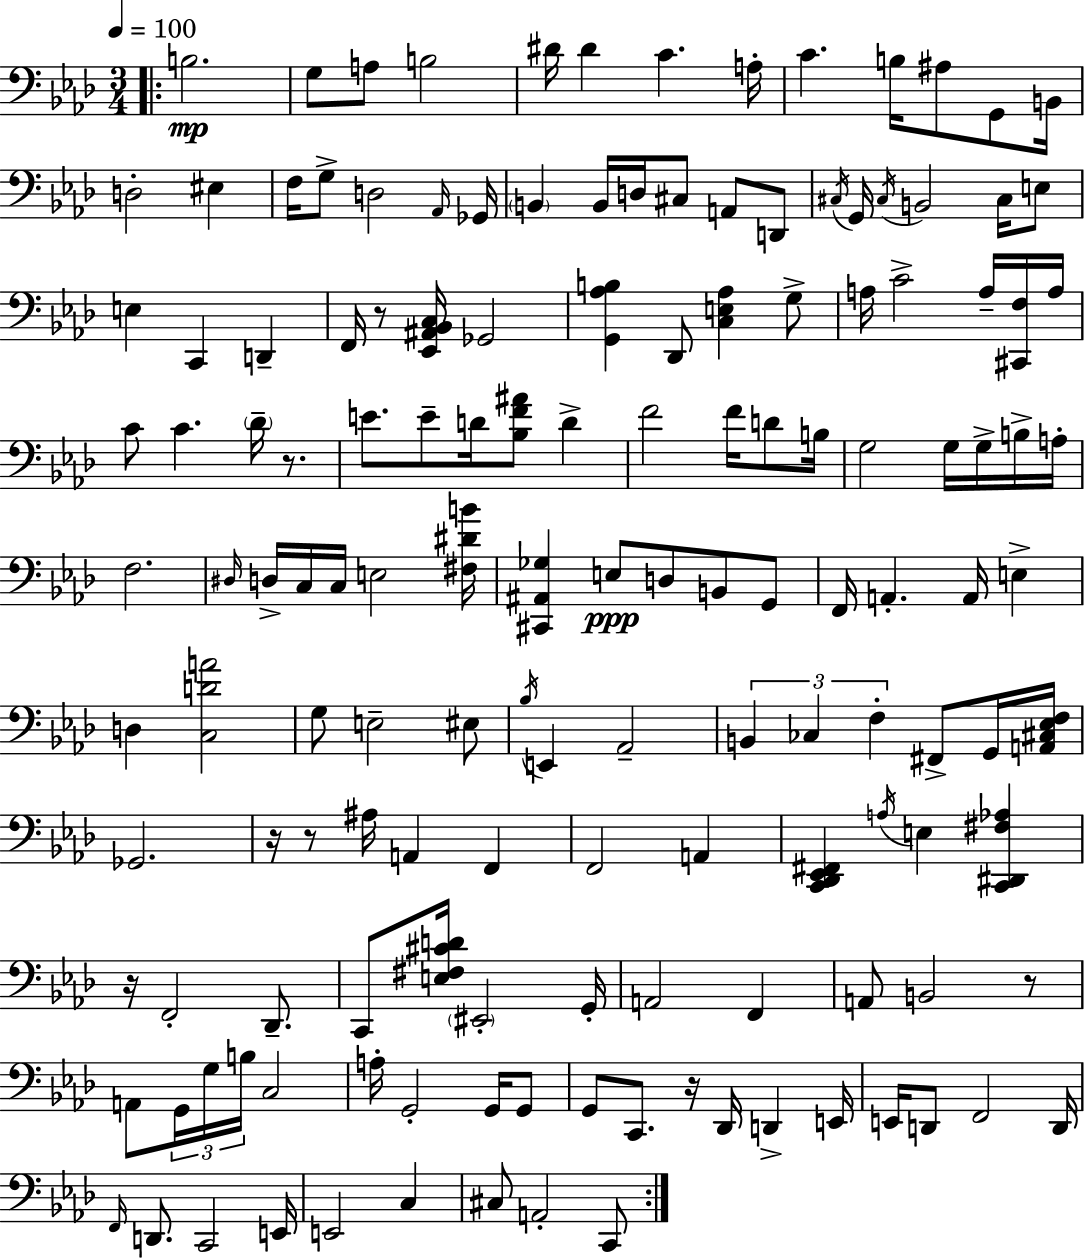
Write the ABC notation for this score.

X:1
T:
M:3/4
L:1/8
Q:1/4=100
K:Ab clef=bass
|: !mp!=B,6 | G, =A, =B,4 | ^D/2 ^D2 C3 .=A,/2 | C3 =B,/2 ^A, G,, =B,,/2 |
.=D,4 ^E,2 | F,/2 !accent!G, =D,4 {A,,/2} _G,,/2 | =B,,2 =B,,/2 =D,/2 ^C, =A,, =D,, | {/^C,/2} G,,/2 {/^C,/2} =B,,4 ^C,/2 =E, |
=E,2 C,,2 !tenuto!=D,,2 | F,,/2 z [E,,^A,,B,,C,]/2 _G,,4 | [G,,A,=B,]2 D,, [C,=E,A,]2 !accent!G, | =A,/2 !accent!C4 !tenuto!=A,/2 [^C,,F,]/2 =A,/2 |
C C3 !tenuto!D/2 z3/2 | =E3/2 !tenuto!=E =D/2 [B,F^A] !accent!=D2 | F4 F/2 =D =B,/2 | G,4 G,/2 !accent!G,/2 !accent!=B,/2 .=A,/2 |
F,6 | {^D,/2} !accent!=D,/2 C,/2 C,/2 =E,4 [^F,^D=B]/2 | [^C,,^A,,_G,]2 !ppp!=E, =D, =B,, =G,, | F,,/2 .=A,,3 =A,,/2 !accent!=E,2 |
=D,2 [C,=D=A]4 | G, !tenuto!=E,4 ^E, | {/B,/2} =E,,2 !tenuto!A,,4 | (3=B,,2 _C,2 .F,2 !accent!^F,, G,,/2 [=A,,^C,E,=F,]/2 |
_G,,6 | z/2 z ^A,/2 =A,,2 F,,2 | F,,4 =A,,2 | [C,,D,,E,,^F,,]2 {/=A,/2} =E,2 [C,,^D,,^F,_A,]2 |
z/2 .F,,4 !tenuto!D,,3/2 | C,, [=E,^F,^C=D]/2 .^E,,4 .G,,/2 | =A,,4 F,,2 | =A,, =B,,4 z |
=A,, (3G,,/2 G,/2 =B,/2 C,4 | .=A,/2 .G,,4 G,,/2 G,, | G,, C,,3/2 z/2 D,,/2 !accent!=D,,2 =E,,/2 | =E,,/2 =D,, F,,4 =D,,/2 |
{F,,/2} =D,,3/2 C,,4 =E,,/2 | =E,,4 C,2 | ^C, .=A,,4 =C,, :|